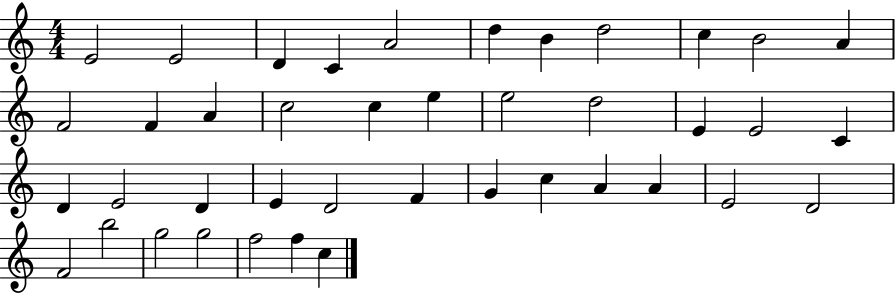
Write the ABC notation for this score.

X:1
T:
M:4/4
L:1/8
K:C
E4 E4 | D2 C2 A4 | d2 B2 d4 | c2 B4 A2 |
F4 F2 A2 | c4 c2 e2 | e4 d4 | E2 E4 C2 |
D2 E4 D2 | E2 D4 F2 | G2 c2 A2 A2 | E4 D4 |
F4 b4 | g4 g4 | f4 f2 c2 |]